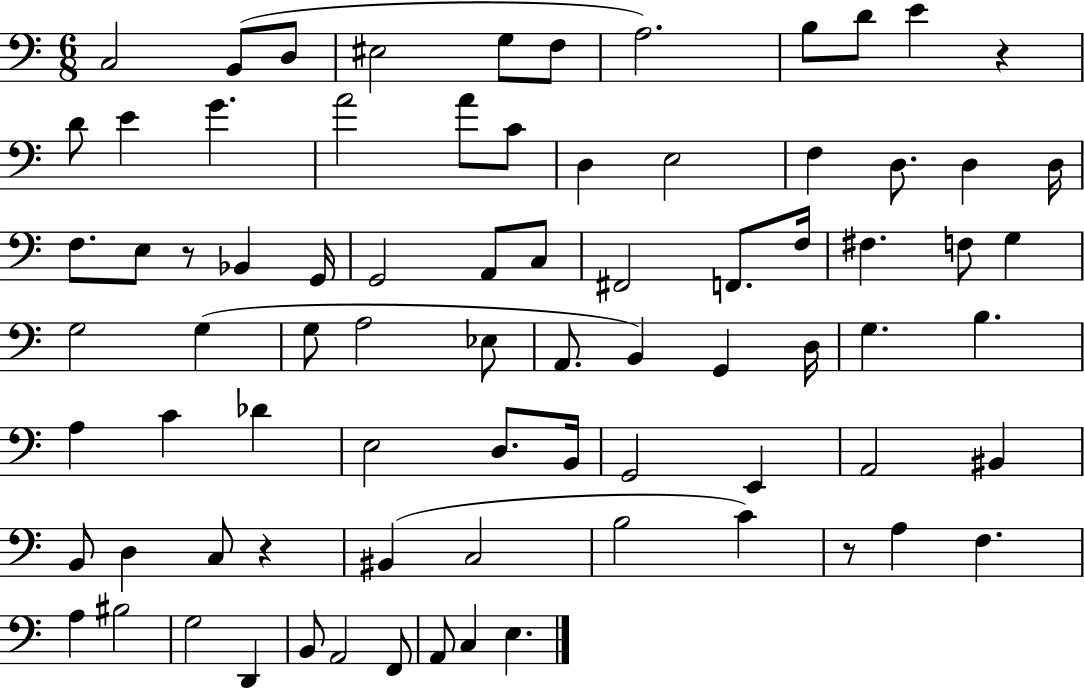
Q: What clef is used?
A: bass